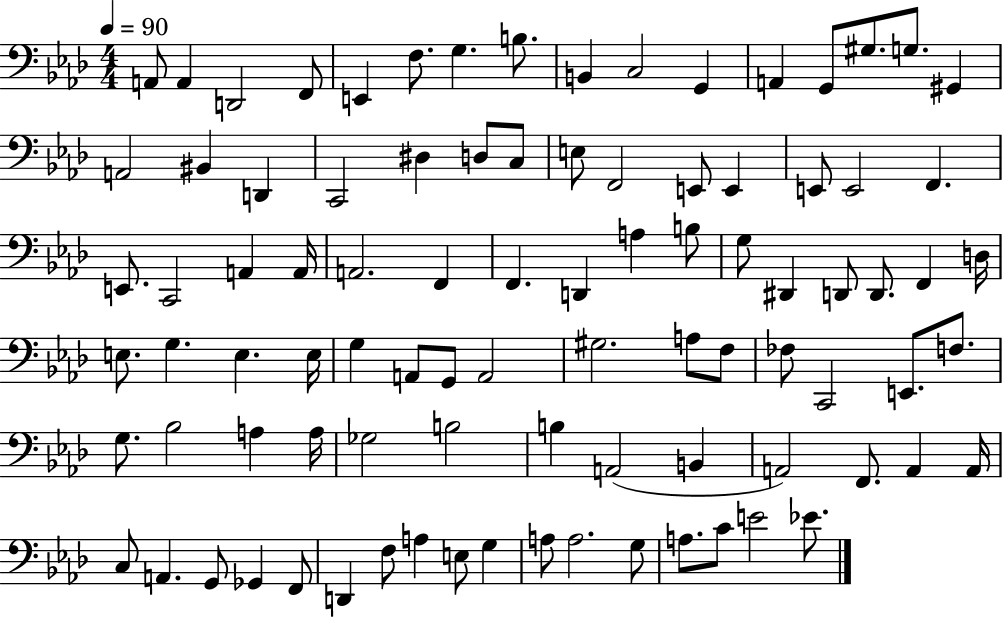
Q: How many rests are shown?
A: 0